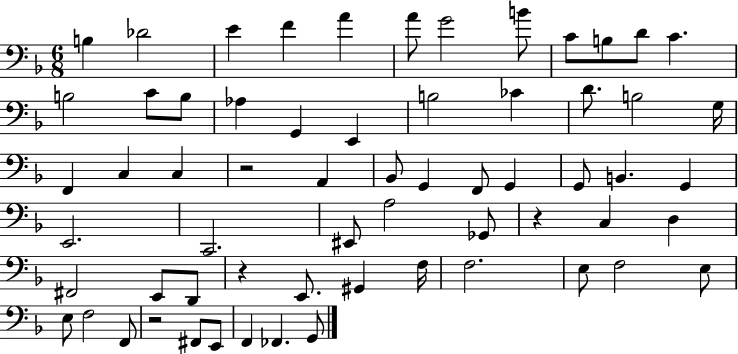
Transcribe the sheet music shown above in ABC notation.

X:1
T:
M:6/8
L:1/8
K:F clef=bass
=B,2 _D4 | E2 F2 A2 | A G4 =B | C =B, D C3 |
=B,4 C =B, | _A,2 G,,2 E,,2 | =B,4 _C2 | D3/2 =B,4 G,/2 |
F,,2 C,2 C,2 | z4 A,,2 | B,, G,,2 F,, G,,2 | G,, =B,,3 G,,2 |
E,,6 | C,,6 | ^E,, A,4 _G,, | z2 C,2 D,2 |
^F,,4 E,, D,, | z2 E,,3/2 ^G,,2 F,/2 | F,6 | E, F,4 E, |
E, F,4 F,, | z4 ^F,, E,, | F,,2 _F,,3 G,, |]